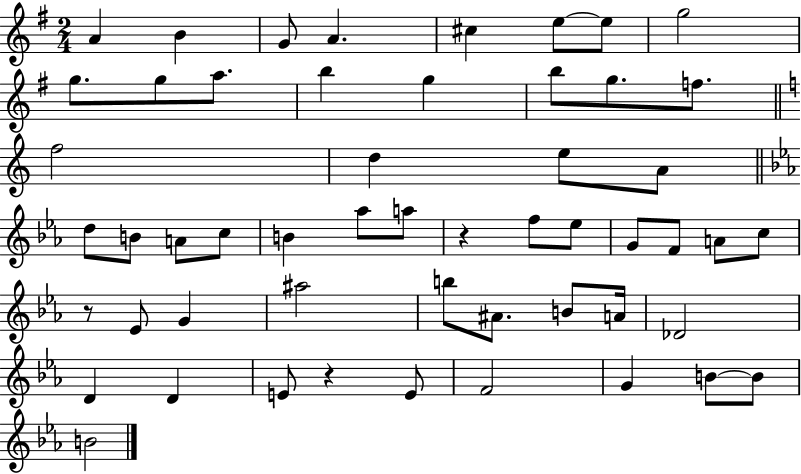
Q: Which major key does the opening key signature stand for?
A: G major